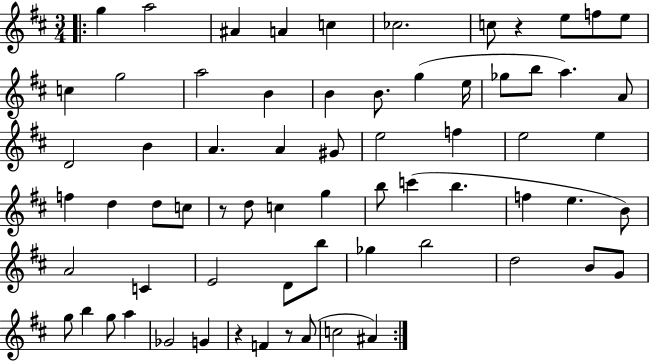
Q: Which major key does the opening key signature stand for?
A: D major